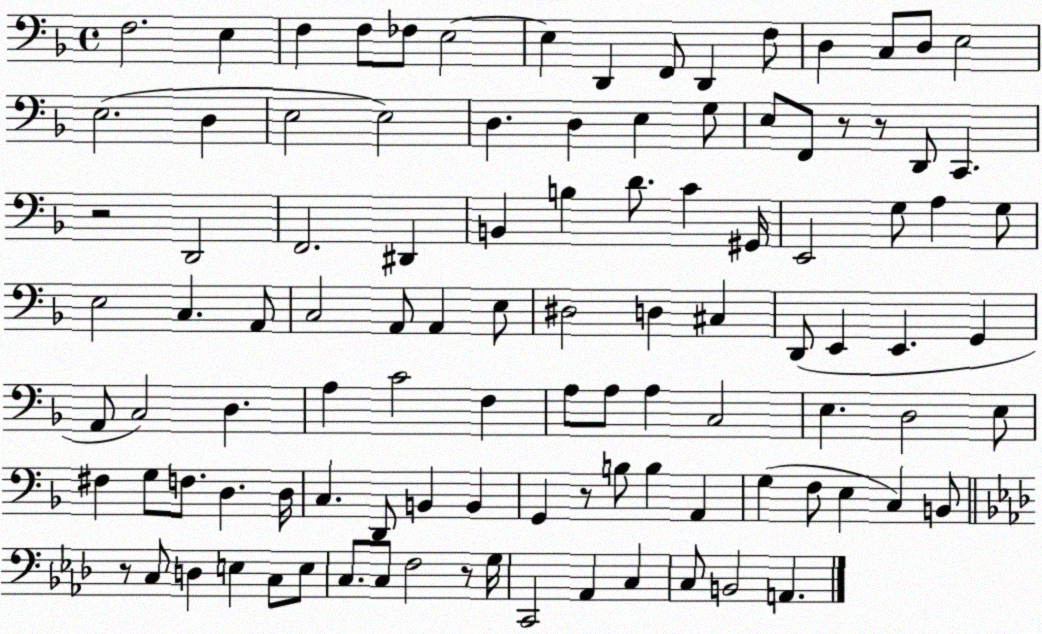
X:1
T:
M:C
L:1/8
K:F clef=bass
F,6 E,2 | F,2 F, _F, E,4- | E,2 D,,2 F,, D,,2 F, | D,2 C, D, E,4 |
(E,6 D,2 | E,4 E,4) | D,3 D,2 E,2 G, | E, F,, z z D,, C,,3 |
z4 D,,4 | F,,6 ^D,,2 | =B,,2 =B,2 D3/2 C2 ^G,,/2 | E,,4 G, A,2 G, |
E,4 C,3 A,, | C,4 A,, A,,2 E, | ^D,4 =D,2 ^C,2 | (D,, E,,2 E,,3 G,,2 |
A,, C,4) D,3 | A,2 C4 F,2 | A, A, A,2 C,4 | E,3 D,4 E, |
^F,2 G, =F,3/2 D,3 D,/2 | C,3 D,, =B,,2 =B,,2 | G,,2 z =B, =B,2 A,,2 | (G,2 F, E,2 C,2) =B,, ||
K:Fm clef=bass
z C, =D,2 =E,2 C, =E, | C,3/2 C, F,4 z G,/2 | C,,4 A,,2 C,2 | C, =B,,4 =A,,3 |]